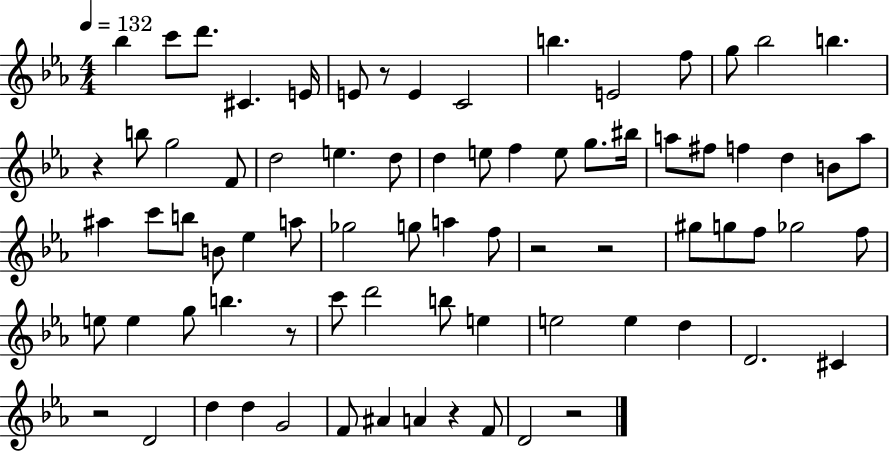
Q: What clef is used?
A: treble